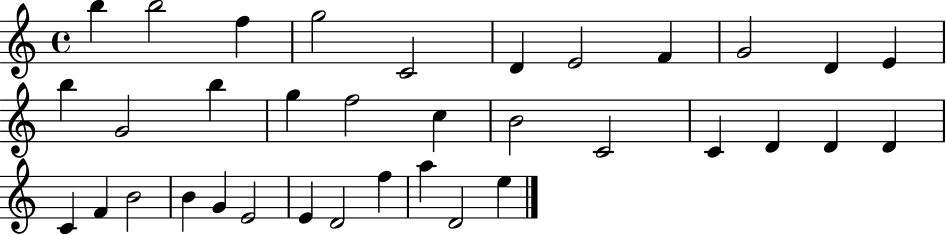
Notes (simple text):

B5/q B5/h F5/q G5/h C4/h D4/q E4/h F4/q G4/h D4/q E4/q B5/q G4/h B5/q G5/q F5/h C5/q B4/h C4/h C4/q D4/q D4/q D4/q C4/q F4/q B4/h B4/q G4/q E4/h E4/q D4/h F5/q A5/q D4/h E5/q